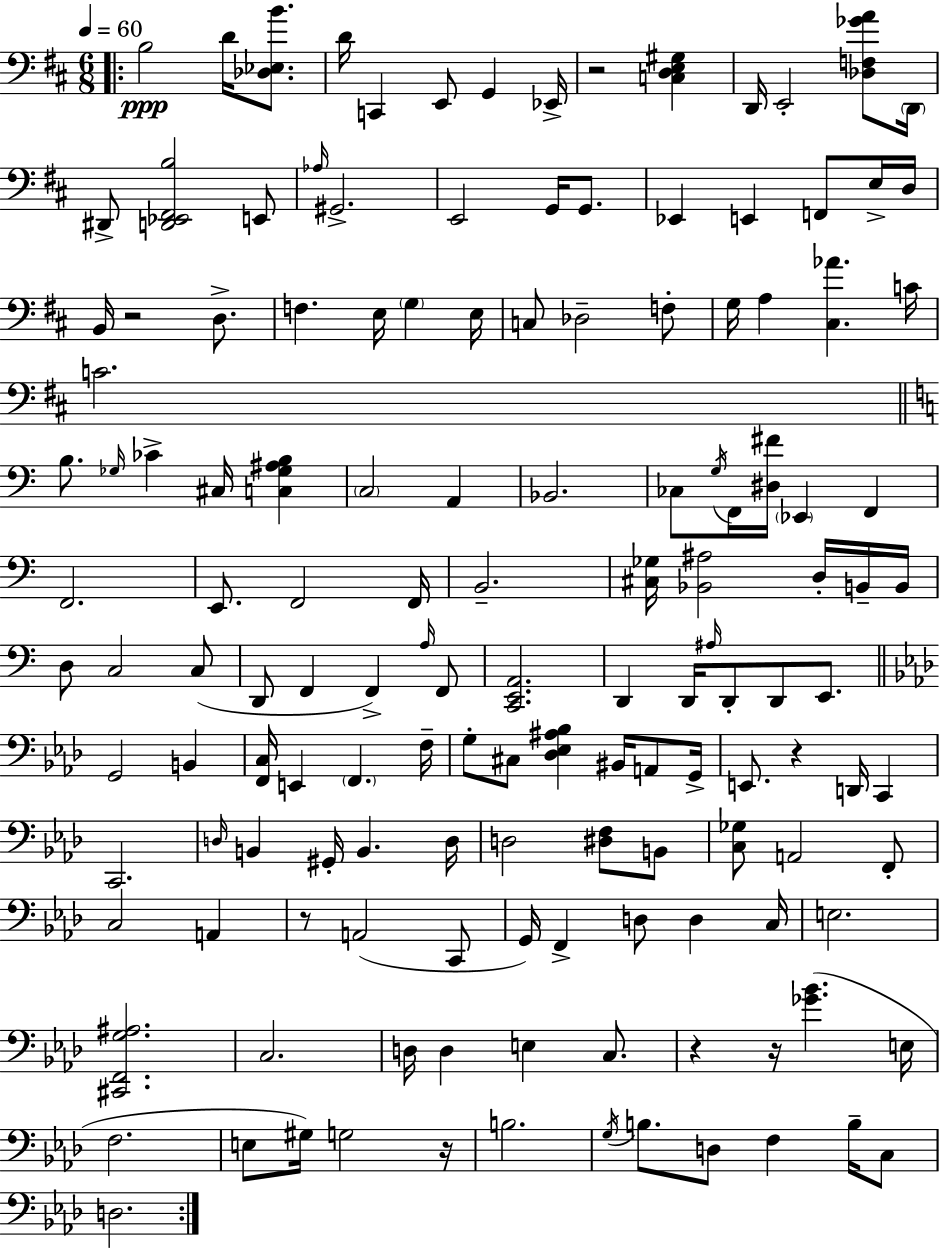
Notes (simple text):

B3/h D4/s [Db3,Eb3,B4]/e. D4/s C2/q E2/e G2/q Eb2/s R/h [C3,D3,E3,G#3]/q D2/s E2/h [Db3,F3,Gb4,A4]/e D2/s D#2/e [D2,Eb2,F#2,B3]/h E2/e {Ab3/s} G#2/h. E2/h G2/s G2/e. Eb2/q E2/q F2/e E3/s D3/s B2/s R/h D3/e. F3/q. E3/s G3/q E3/s C3/e Db3/h F3/e G3/s A3/q [C#3,Ab4]/q. C4/s C4/h. B3/e. {Gb3/s} Cb4/q C#3/s [C3,Gb3,A#3,B3]/q C3/h A2/q Bb2/h. Cb3/e {G3/s} F2/s [D#3,F#4]/s Eb2/q F2/q F2/h. E2/e. F2/h F2/s B2/h. [C#3,Gb3]/s [Bb2,A#3]/h D3/s B2/s B2/s D3/e C3/h C3/e D2/e F2/q F2/q {A3/s} F2/e [C2,E2,A2]/h. D2/q D2/s {A#3/s} D2/e D2/e E2/e. G2/h B2/q [F2,C3]/s E2/q F2/q. F3/s G3/e C#3/e [Db3,Eb3,A#3,Bb3]/q B#2/s A2/e G2/s E2/e. R/q D2/s C2/q C2/h. {D3/s} B2/q G#2/s B2/q. D3/s D3/h [D#3,F3]/e B2/e [C3,Gb3]/e A2/h F2/e C3/h A2/q R/e A2/h C2/e G2/s F2/q D3/e D3/q C3/s E3/h. [C#2,F2,G3,A#3]/h. C3/h. D3/s D3/q E3/q C3/e. R/q R/s [Gb4,Bb4]/q. E3/s F3/h. E3/e G#3/s G3/h R/s B3/h. {G3/s} B3/e. D3/e F3/q B3/s C3/e D3/h.